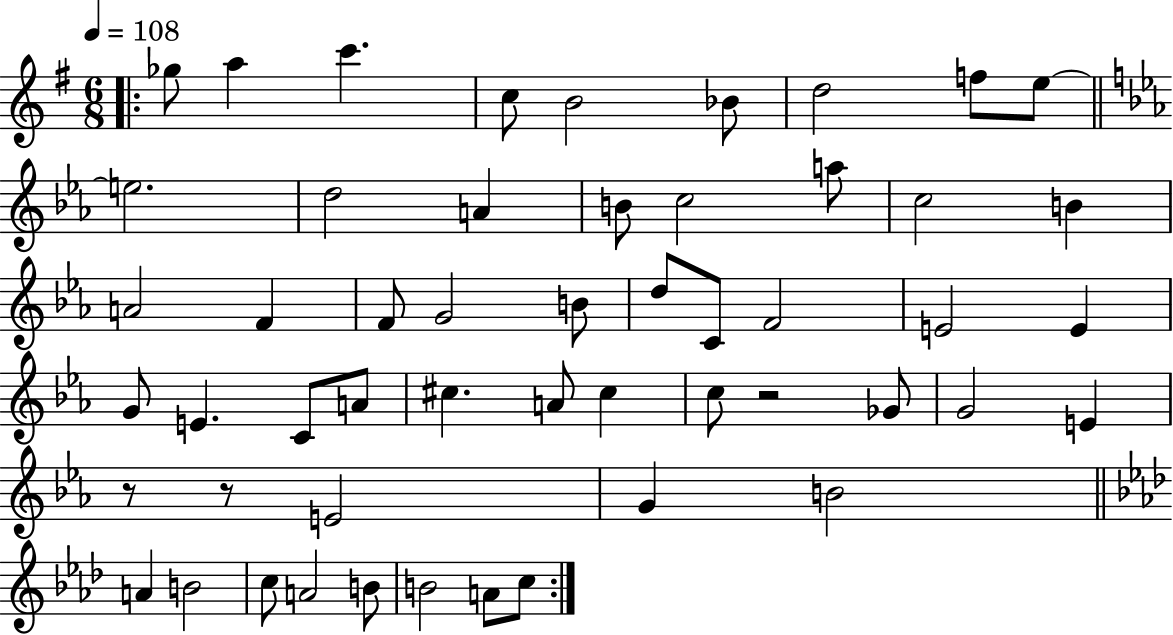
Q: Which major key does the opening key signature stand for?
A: G major